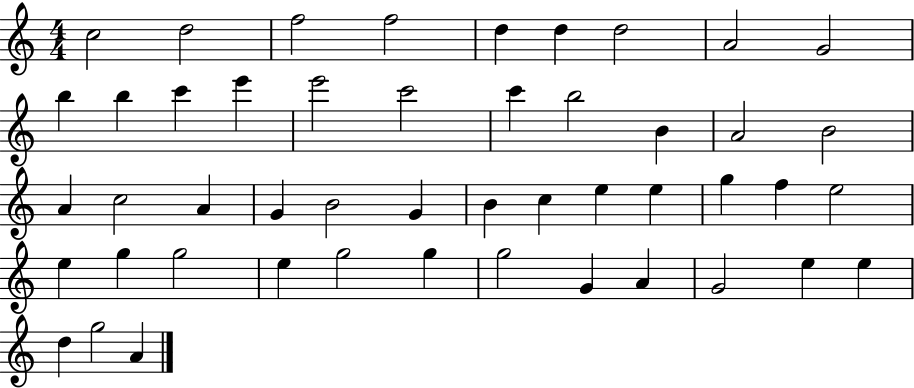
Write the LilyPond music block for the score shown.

{
  \clef treble
  \numericTimeSignature
  \time 4/4
  \key c \major
  c''2 d''2 | f''2 f''2 | d''4 d''4 d''2 | a'2 g'2 | \break b''4 b''4 c'''4 e'''4 | e'''2 c'''2 | c'''4 b''2 b'4 | a'2 b'2 | \break a'4 c''2 a'4 | g'4 b'2 g'4 | b'4 c''4 e''4 e''4 | g''4 f''4 e''2 | \break e''4 g''4 g''2 | e''4 g''2 g''4 | g''2 g'4 a'4 | g'2 e''4 e''4 | \break d''4 g''2 a'4 | \bar "|."
}